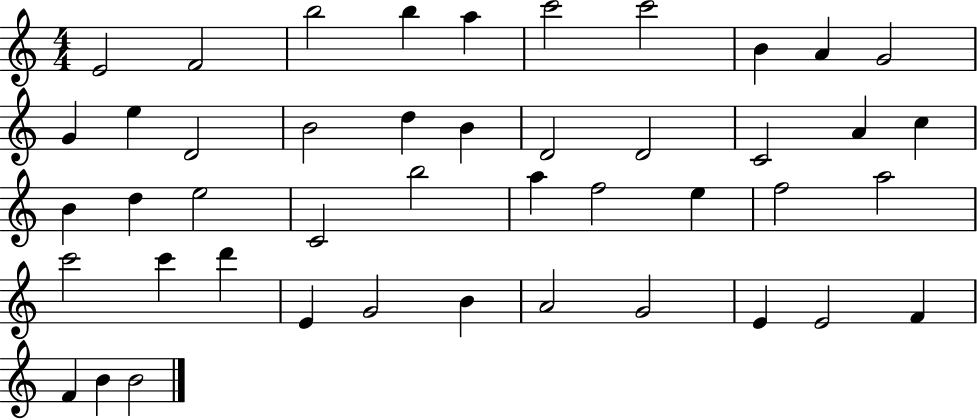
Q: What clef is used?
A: treble